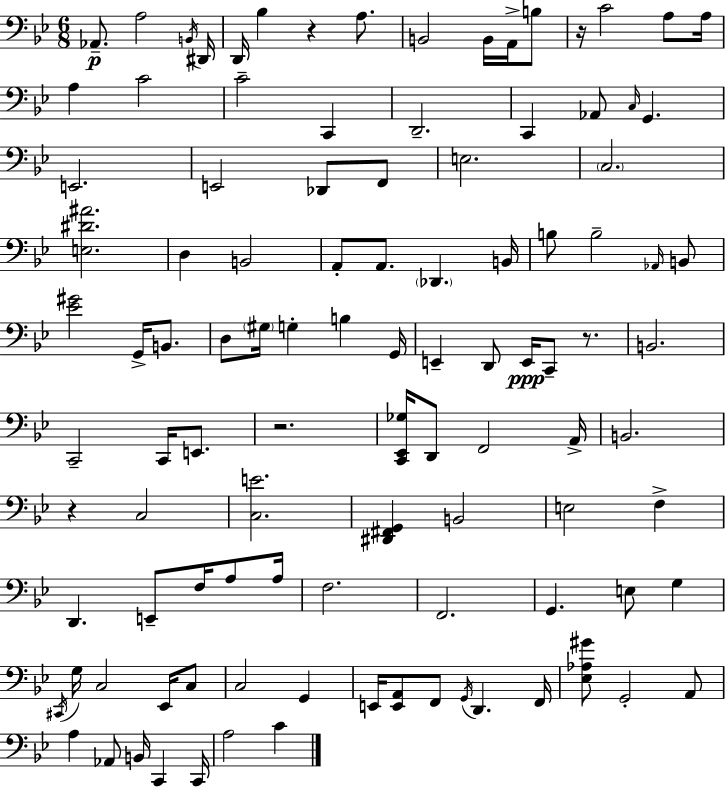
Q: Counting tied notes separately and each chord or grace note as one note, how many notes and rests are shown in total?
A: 105